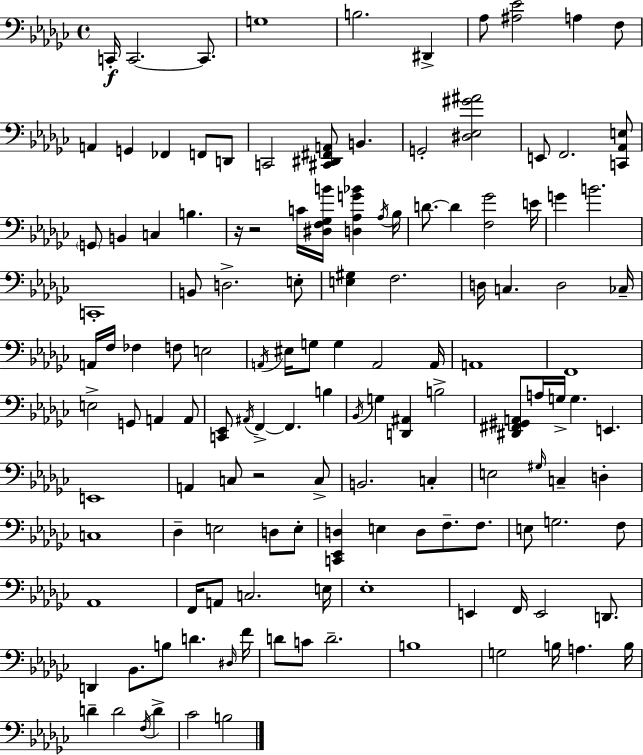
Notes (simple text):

C2/s C2/h. C2/e. G3/w B3/h. D#2/q Ab3/e [A#3,Eb4]/h A3/q F3/e A2/q G2/q Fb2/q F2/e D2/e C2/h [C#2,D#2,F#2,A2]/e B2/q. G2/h [D#3,Eb3,G#4,A#4]/h E2/e F2/h. [C2,Ab2,E3]/e G2/e B2/q C3/q B3/q. R/s R/h C4/s [D#3,F3,Gb3,B4]/s [D3,Ab3,G4,Bb4]/q {Ab3/s} Bb3/s D4/e. D4/q [F3,Gb4]/h E4/s G4/q B4/h. C2/w B2/e D3/h. E3/e [E3,G#3]/q F3/h. D3/s C3/q. D3/h Cb3/s A2/s F3/s Fb3/q F3/e E3/h {A2/s} E#3/s G3/e G3/q A2/h A2/s A2/w F2/w E3/h G2/e A2/q A2/e [C2,Eb2]/e {A#2/s} F2/q F2/q. B3/q {Bb2/s} G3/q [D2,A#2]/q B3/h [D#2,F#2,G#2,A2]/e A3/s G3/s G3/q. E2/q. E2/w A2/q C3/e R/h C3/e B2/h. C3/q E3/h {G#3/s} C3/q D3/q C3/w Db3/q E3/h D3/e E3/e [C2,Eb2,D3]/q E3/q D3/e F3/e. F3/e. E3/e G3/h. F3/e Ab2/w F2/s A2/e C3/h. E3/s Eb3/w E2/q F2/s E2/h D2/e. D2/q Bb2/e. B3/e D4/q. {D#3/s} F4/s D4/e C4/e D4/h. B3/w G3/h B3/s A3/q. B3/s D4/q D4/h {F3/s} D4/q Cb4/h B3/h